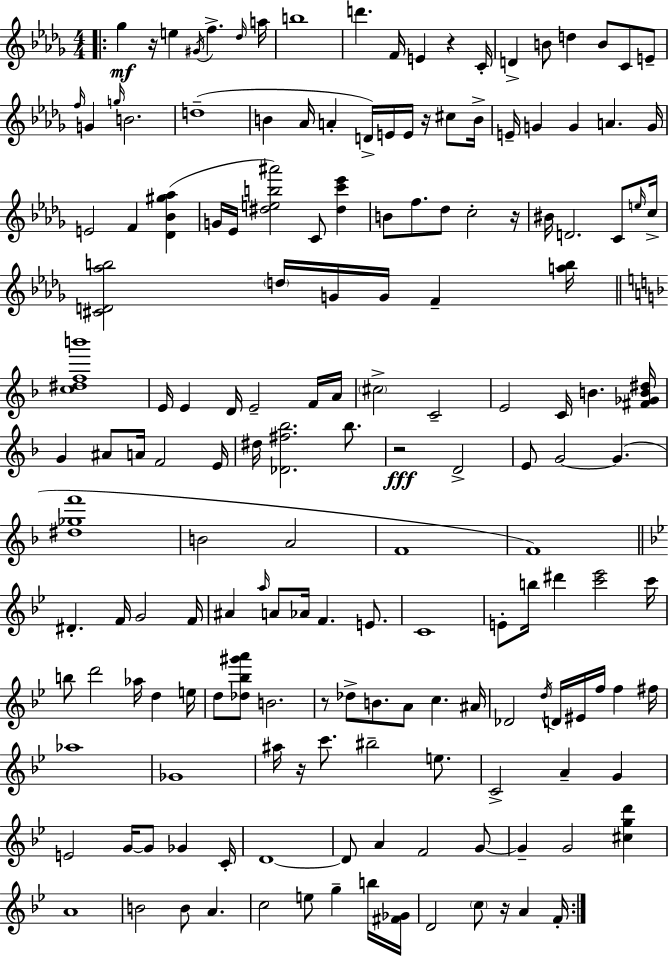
X:1
T:
M:4/4
L:1/8
K:Bbm
|: !mf!g2 z/2 =e2 {/^G/2} !accent!f3 {d/2} =a/2 | =b8 | =d'3 F/2 =E2 z2 .C/2 | !accent!=D2 =B =d2 =B C !tenuto!=E |
{f/2} =G2 {=g/2} =B6 | (!tenuto!=d8 | =B2 A/2 .=A2 !accent!=D/2) =E/2 =E/2 z/2 ^c !accent!=B/2 | !tenuto!=E/2 =G2 =G2 =A3 =G/2 |
=E4 F2 ([DB^ga]2 | =G/2 E/2 [^d=e=b^a']4) C [^dc'_e']2 | =B f3/2 d .c4 z/2 | ^B/2 =D6 C {=e/2} !accent!c/2 |
[^C=Da=b]4 =d/2 =G/2 =G/2 !tenuto!F2 [=a=b]/2 ||
K:F
[c^df=b']8 | E/2 E2 D/2 !tenuto!E4 F/2 A/2 | !accent!^c4 !tenuto!=C4 | E4 C/2 =B3 [^F_G=B^d]/2 |
G2 ^A =A/2 F4 E/2 | ^d/2 [_D^fb]6 b3/2 | !fff!z4 !accent!D4 | E G4- (G3 |
[^d_gf']8 | =B4 A4 | F8 | F8) ||
K:Gm
.^D3 F/2 G4 F/2 | ^A2 {=a/2} =A _A/2 F3 =E3/2 | C8 | .=E =b/2 ^d'2 [c'_e']4 c'/2 |
=b d'4 _a/2 d2 =e/2 | d [_db^g'a'] =B6 | z !accent!_d =B3/2 A c3 ^A/2 | _D4 {/=d/2} =D/2 ^E/2 f/2 f2 ^f/2 |
_a8 | _G8 | ^a/2 z/2 c'3/2 !tenuto!^b4 =e3/2 | !accent!C4 !tenuto!A2 G2 |
=E4 G/2- G _G2 .C/2 | D8- | D A2 F4 G- | !tenuto!G2 G4 [^cgd']2 |
A8 | =B4 =B A3 | c4 =e !tenuto!g2 =b/2 [^F_G]/2 | D4 c z/2 A2 .F/2 :|